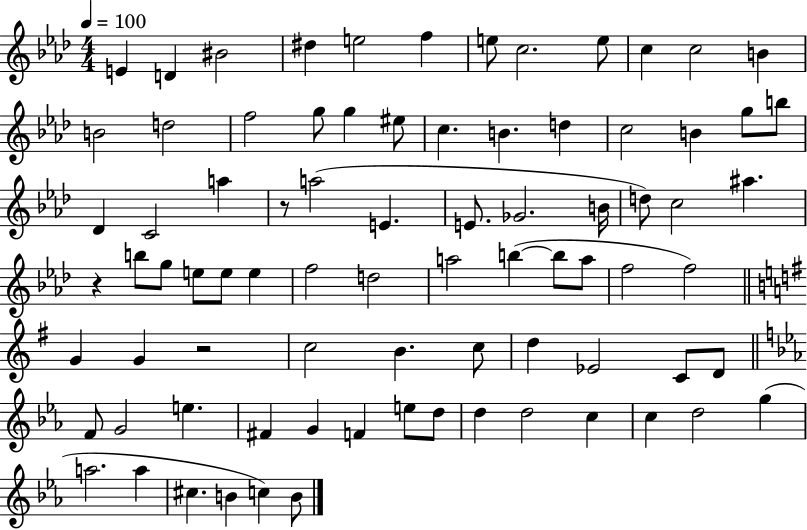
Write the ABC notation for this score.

X:1
T:
M:4/4
L:1/8
Q:1/4=100
K:Ab
=E2 =D2 ^B4 | ^d2 =e4 f2 | =e c6 =e | c2 c4 =B2 |
=B4 =d4 | f4 g g2 ^e | c3 =B3 =d2 | c4 =B2 g =b |
D2 C4 =a2 | z (=a4 =E3 | =E3/2 _G6 =B/2 | =d) c4 ^a3 |
z2 =b g =e =e =e2 | f4 =d4 | =a4 (=b2- =b =a | f4 f4) ||
K:Em
G2 G2 z4 | c4 B3 c | d2 _E4 C D ||
K:Eb
F G4 =e3 | ^F2 G2 =F2 =e d | d2 d4 c2 | c2 d4 (g2 |
=a6 =a2 | ^c3 =B2 =c2) =B |]